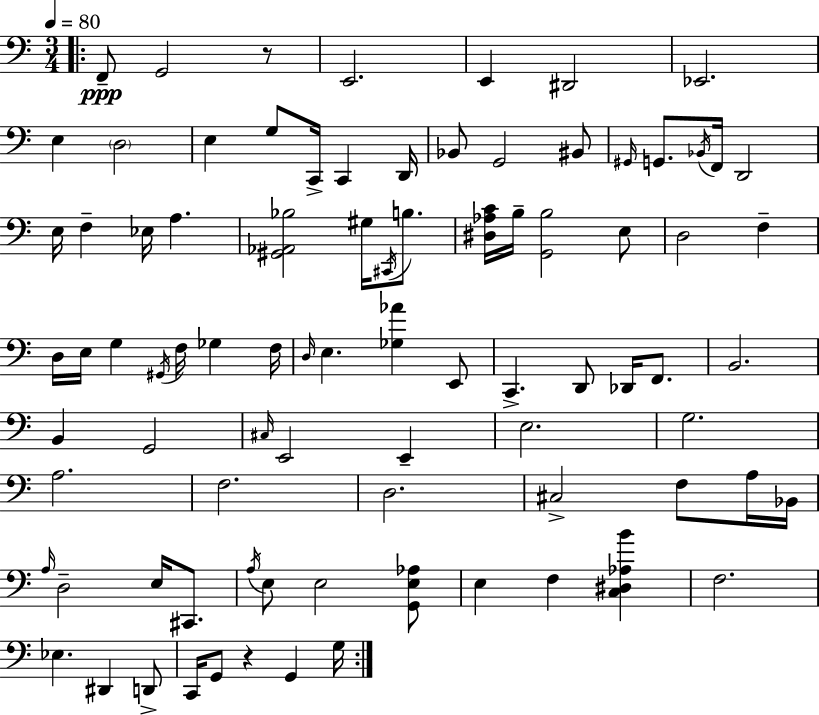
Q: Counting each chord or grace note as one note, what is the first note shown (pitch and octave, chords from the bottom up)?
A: F2